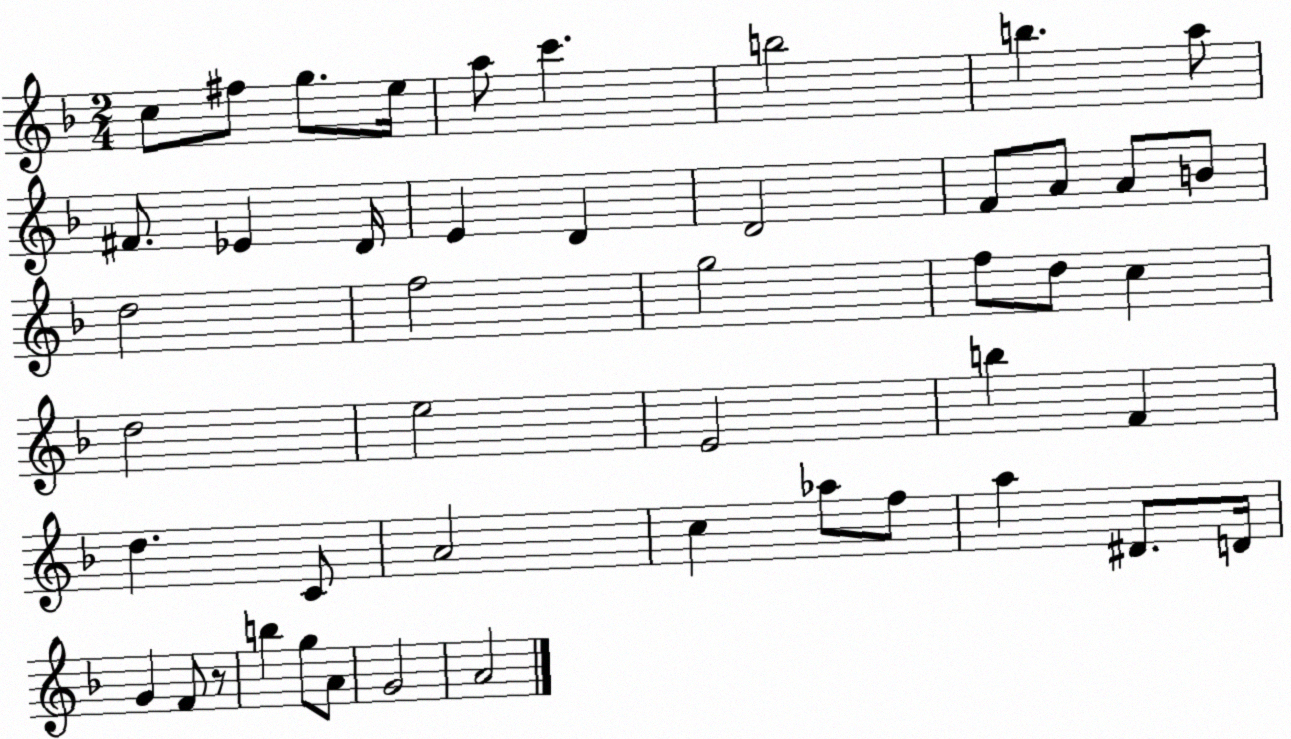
X:1
T:
M:2/4
L:1/8
K:F
c ^f g3/2 e/2 | a c'3 | =b4 | =b3 a |
^F3/2 _E2 D/2 | E2 D2 | D4 | F A A =B |
d4 | f4 | g4 | f d c2 |
d4 | e4 | E4 | =b2 F2 |
d3 C | A4 | c2 _a f | a2 ^D3/2 =D/2 |
G2 F z | =b2 g A | G4 | A4 |]